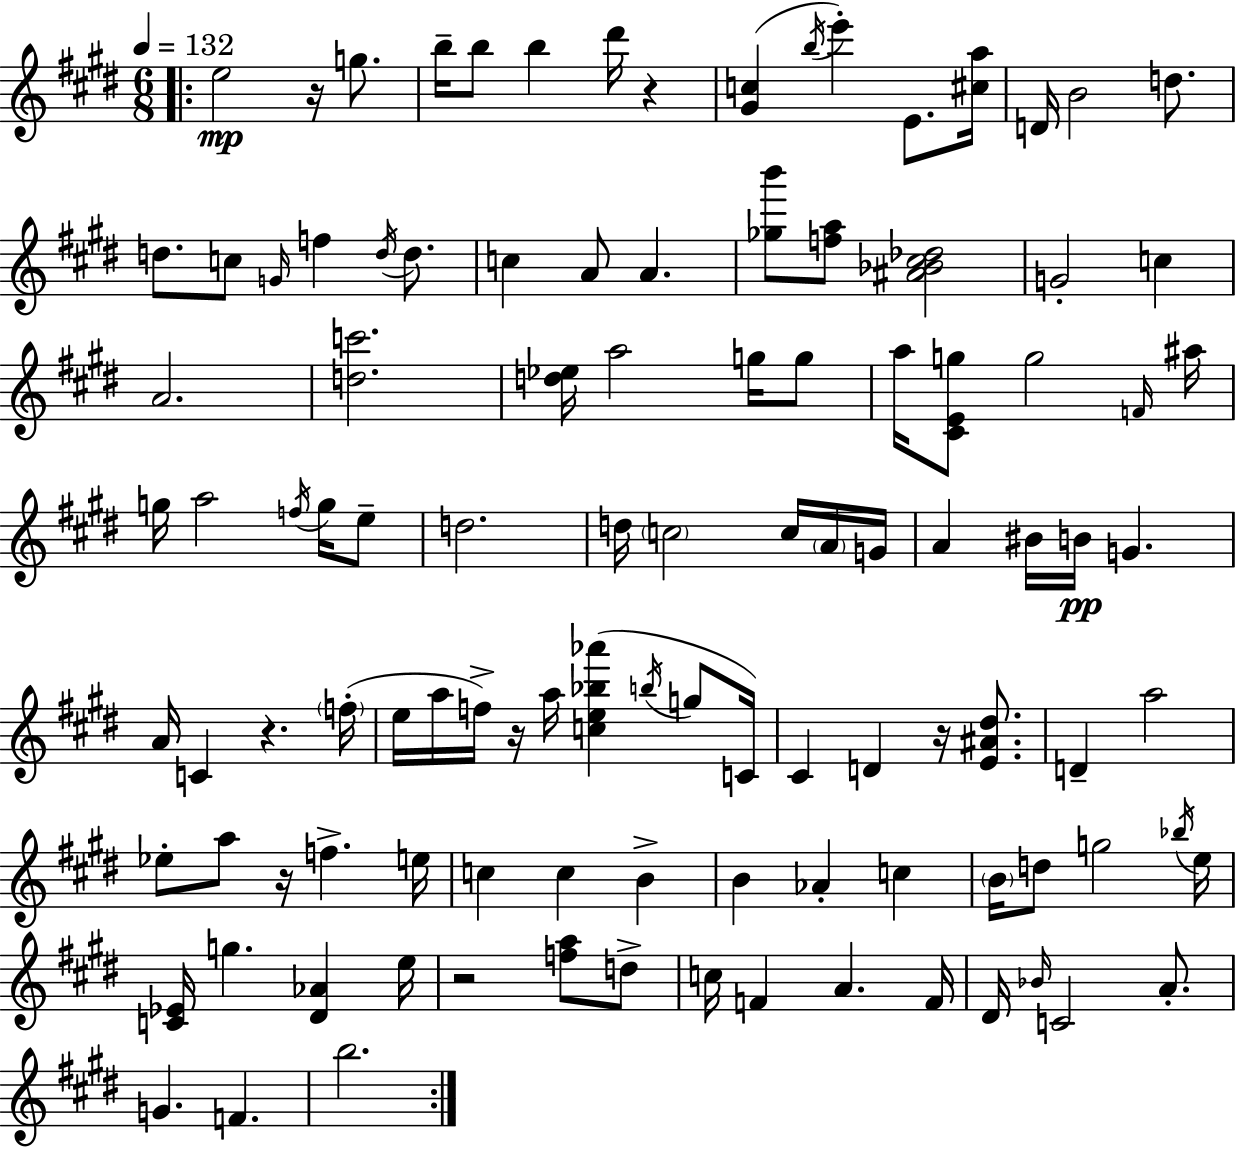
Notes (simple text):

E5/h R/s G5/e. B5/s B5/e B5/q D#6/s R/q [G#4,C5]/q {B5/s} E6/q E4/e. [C#5,A5]/s D4/s B4/h D5/e. D5/e. C5/e {G4/s} F5/q {D5/s} D5/e. C5/q A4/e A4/q. [Gb5,B6]/e [F5,A5]/e [A#4,Bb4,C#5,Db5]/h G4/h C5/q A4/h. [D5,C6]/h. [D5,Eb5]/s A5/h G5/s G5/e A5/s [C#4,E4,G5]/e G5/h {F4/s} A#5/s G5/s A5/h {F5/s} G5/s E5/e D5/h. D5/s C5/h C5/s A4/s G4/s A4/q B#4/s B4/s G4/q. A4/s C4/q R/q. F5/s E5/s A5/s F5/s R/s A5/s [C5,E5,Bb5,Ab6]/q {B5/s} G5/e C4/s C#4/q D4/q R/s [E4,A#4,D#5]/e. D4/q A5/h Eb5/e A5/e R/s F5/q. E5/s C5/q C5/q B4/q B4/q Ab4/q C5/q B4/s D5/e G5/h {Bb5/s} E5/s [C4,Eb4]/s G5/q. [D#4,Ab4]/q E5/s R/h [F5,A5]/e D5/e C5/s F4/q A4/q. F4/s D#4/s {Bb4/s} C4/h A4/e. G4/q. F4/q. B5/h.